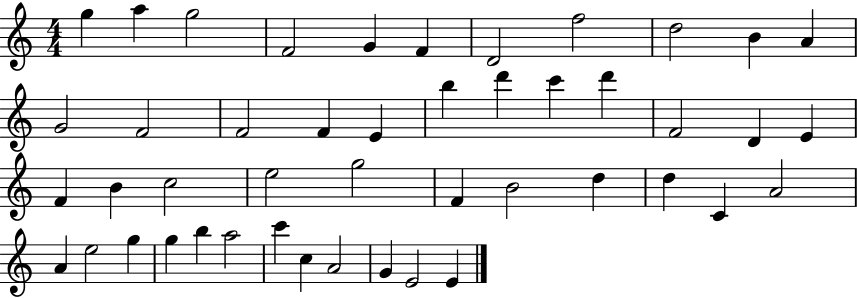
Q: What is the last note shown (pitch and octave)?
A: E4